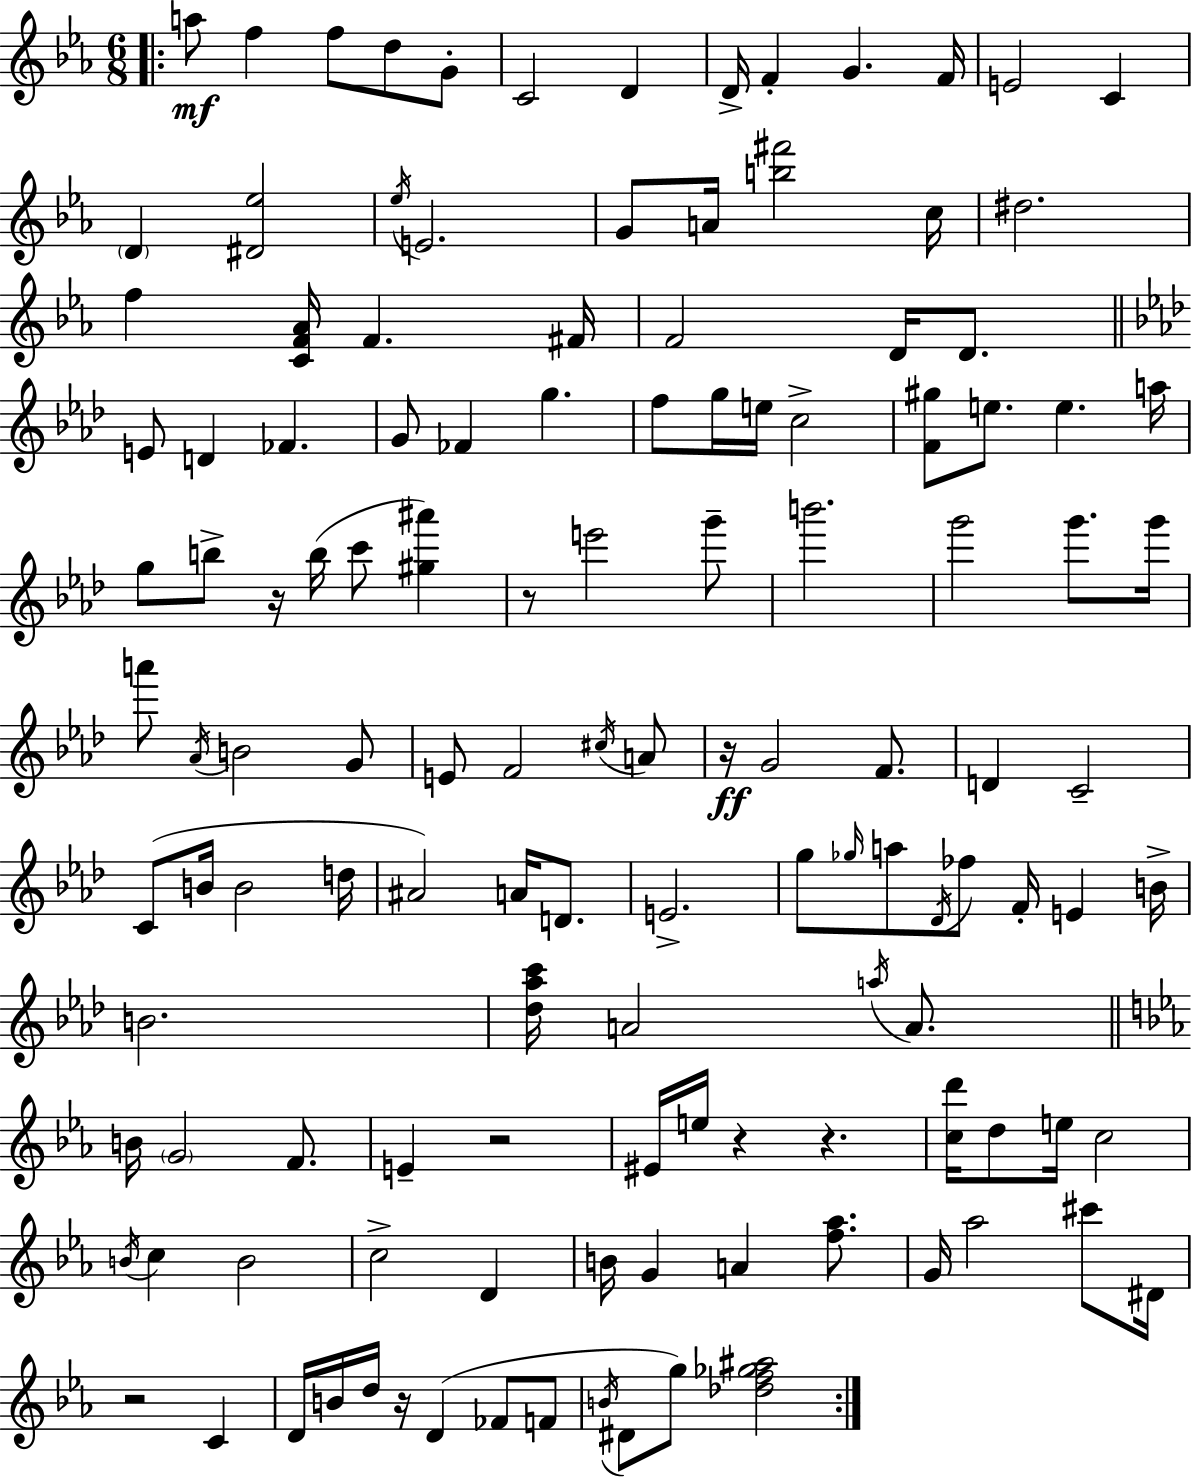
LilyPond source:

{
  \clef treble
  \numericTimeSignature
  \time 6/8
  \key ees \major
  \repeat volta 2 { \bar ".|:" a''8\mf f''4 f''8 d''8 g'8-. | c'2 d'4 | d'16-> f'4-. g'4. f'16 | e'2 c'4 | \break \parenthesize d'4 <dis' ees''>2 | \acciaccatura { ees''16 } e'2. | g'8 a'16 <b'' fis'''>2 c''16 | dis''2. | \break f''4 <c' f' aes'>16 f'4. fis'16 | f'2 d'16 d'8. | \bar "||" \break \key aes \major e'8 d'4 fes'4. | g'8 fes'4 g''4. | f''8 g''16 e''16 c''2-> | <f' gis''>8 e''8. e''4. a''16 | \break g''8 b''8-> r16 b''16( c'''8 <gis'' ais'''>4) | r8 e'''2 g'''8-- | b'''2. | g'''2 g'''8. g'''16 | \break a'''8 \acciaccatura { aes'16 } b'2 g'8 | e'8 f'2 \acciaccatura { cis''16 } a'8 | r16\ff g'2 f'8. | d'4 c'2-- | \break c'8( b'16 b'2 d''16 | ais'2) a'16 d'8. | e'2.-> | g''8 \grace { ges''16 } a''8 \acciaccatura { des'16 } fes''8 f'16-. e'4 b'16-> | \break b'2. | <des'' aes'' c'''>16 a'2 \acciaccatura { a''16 } a'8. | \bar "||" \break \key c \minor b'16 \parenthesize g'2 f'8. | e'4-- r2 | eis'16 e''16 r4 r4. | <c'' d'''>16 d''8 e''16 c''2 | \break \acciaccatura { b'16 } c''4 b'2 | c''2-> d'4 | b'16 g'4 a'4 <f'' aes''>8. | g'16 aes''2 cis'''8 dis'16 | \break r2 c'4 | d'16 b'16 d''16 r16 d'4( fes'8 f'8 | \acciaccatura { b'16 } dis'8 g''8) <des'' f'' ges'' ais''>2 | }
}